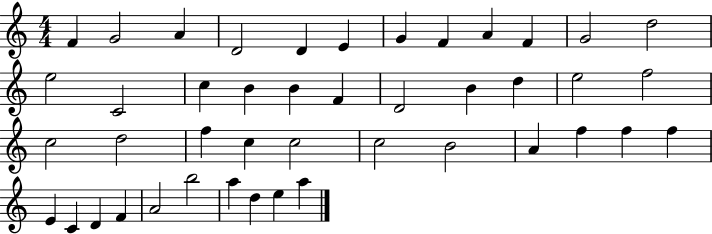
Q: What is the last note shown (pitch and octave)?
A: A5